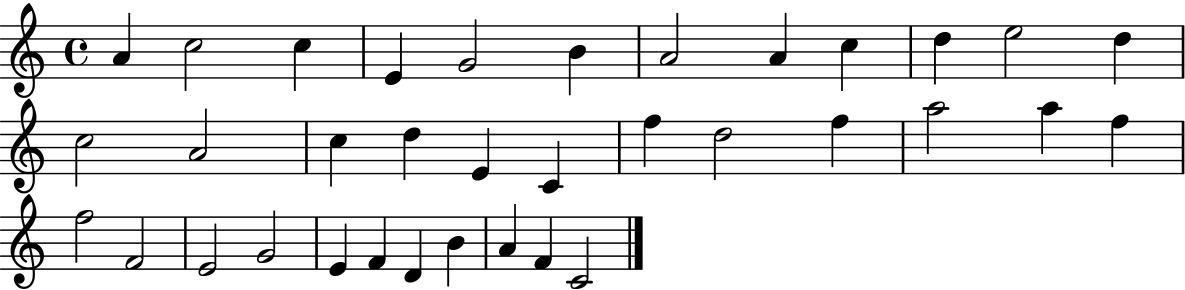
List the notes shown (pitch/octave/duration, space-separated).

A4/q C5/h C5/q E4/q G4/h B4/q A4/h A4/q C5/q D5/q E5/h D5/q C5/h A4/h C5/q D5/q E4/q C4/q F5/q D5/h F5/q A5/h A5/q F5/q F5/h F4/h E4/h G4/h E4/q F4/q D4/q B4/q A4/q F4/q C4/h